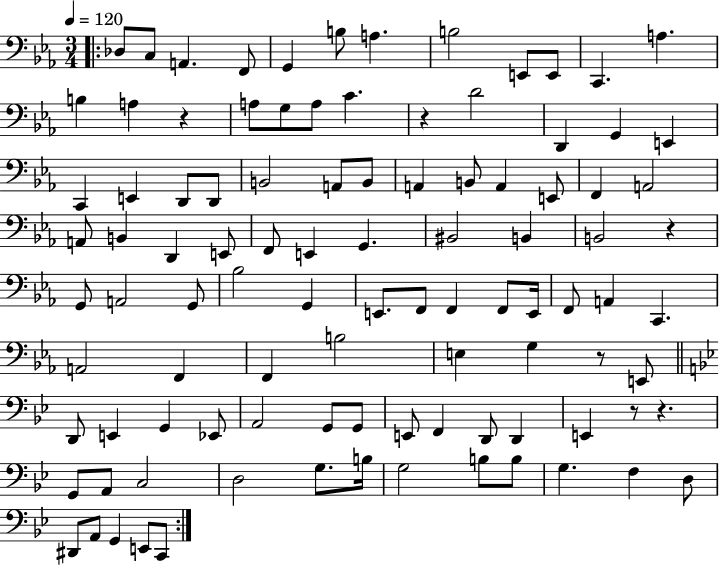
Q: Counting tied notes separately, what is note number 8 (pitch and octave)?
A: B3